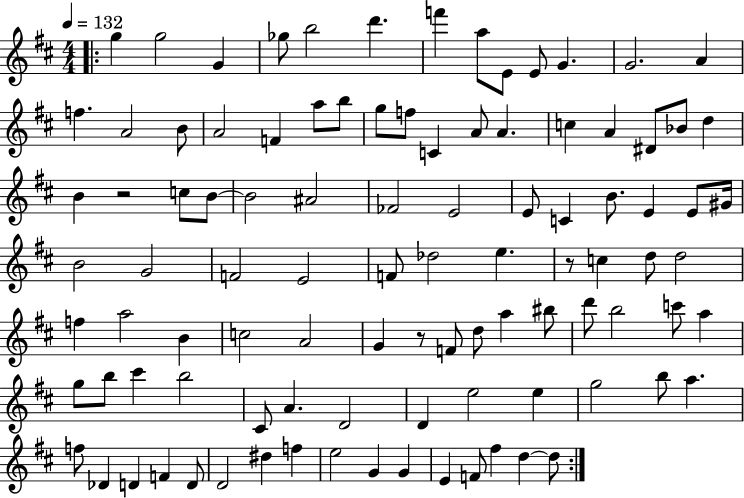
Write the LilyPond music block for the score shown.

{
  \clef treble
  \numericTimeSignature
  \time 4/4
  \key d \major
  \tempo 4 = 132
  \repeat volta 2 { \bar ".|:" g''4 g''2 g'4 | ges''8 b''2 d'''4. | f'''4 a''8 e'8 e'8 g'4. | g'2. a'4 | \break f''4. a'2 b'8 | a'2 f'4 a''8 b''8 | g''8 f''8 c'4 a'8 a'4. | c''4 a'4 dis'8 bes'8 d''4 | \break b'4 r2 c''8 b'8~ | b'2 ais'2 | fes'2 e'2 | e'8 c'4 b'8. e'4 e'8 gis'16 | \break b'2 g'2 | f'2 e'2 | f'8 des''2 e''4. | r8 c''4 d''8 d''2 | \break f''4 a''2 b'4 | c''2 a'2 | g'4 r8 f'8 d''8 a''4 bis''8 | d'''8 b''2 c'''8 a''4 | \break g''8 b''8 cis'''4 b''2 | cis'8 a'4. d'2 | d'4 e''2 e''4 | g''2 b''8 a''4. | \break f''8 des'4 d'4 f'4 d'8 | d'2 dis''4 f''4 | e''2 g'4 g'4 | e'4 f'8 fis''4 d''4~ d''8 | \break }
}